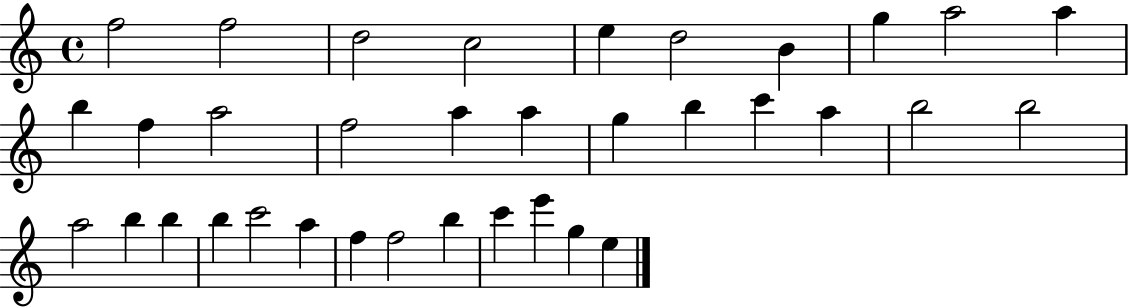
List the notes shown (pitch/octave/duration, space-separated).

F5/h F5/h D5/h C5/h E5/q D5/h B4/q G5/q A5/h A5/q B5/q F5/q A5/h F5/h A5/q A5/q G5/q B5/q C6/q A5/q B5/h B5/h A5/h B5/q B5/q B5/q C6/h A5/q F5/q F5/h B5/q C6/q E6/q G5/q E5/q